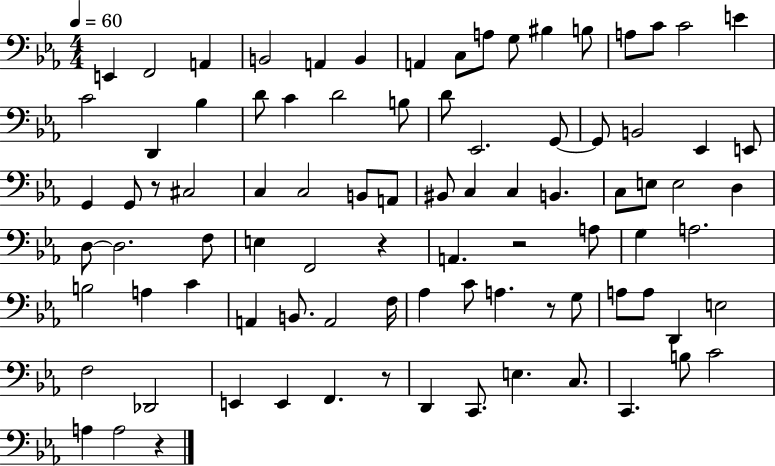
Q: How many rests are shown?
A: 6